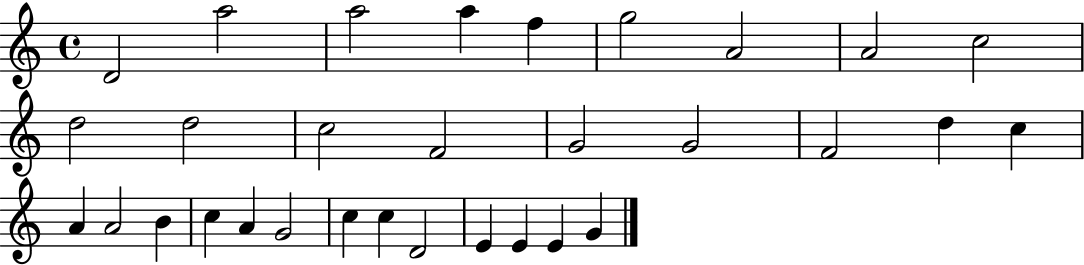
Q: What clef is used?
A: treble